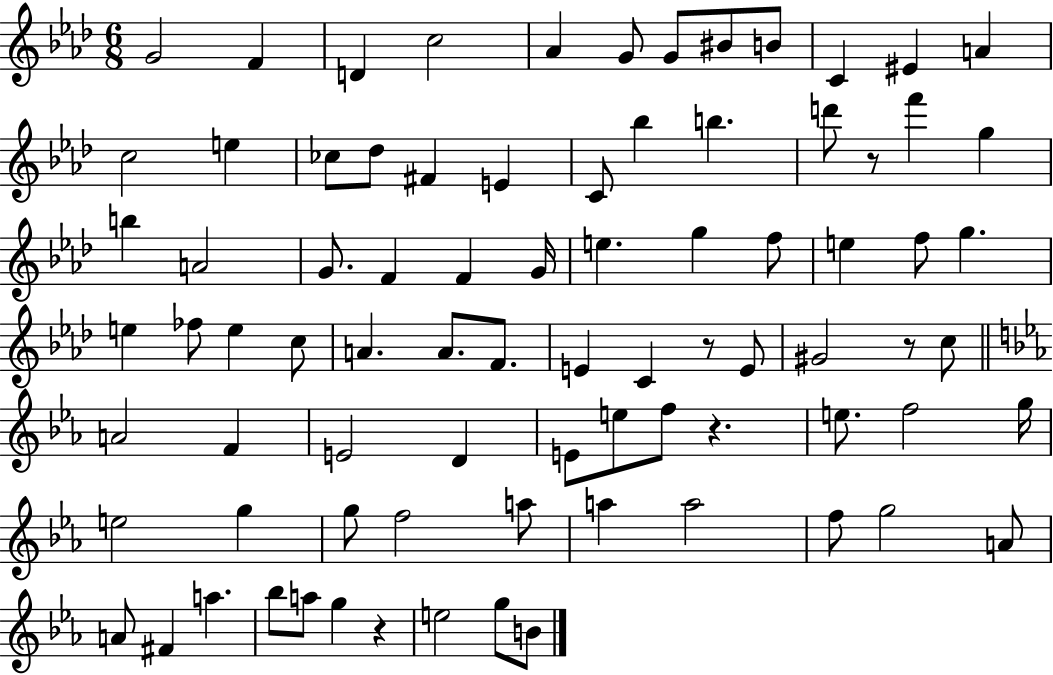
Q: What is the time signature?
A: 6/8